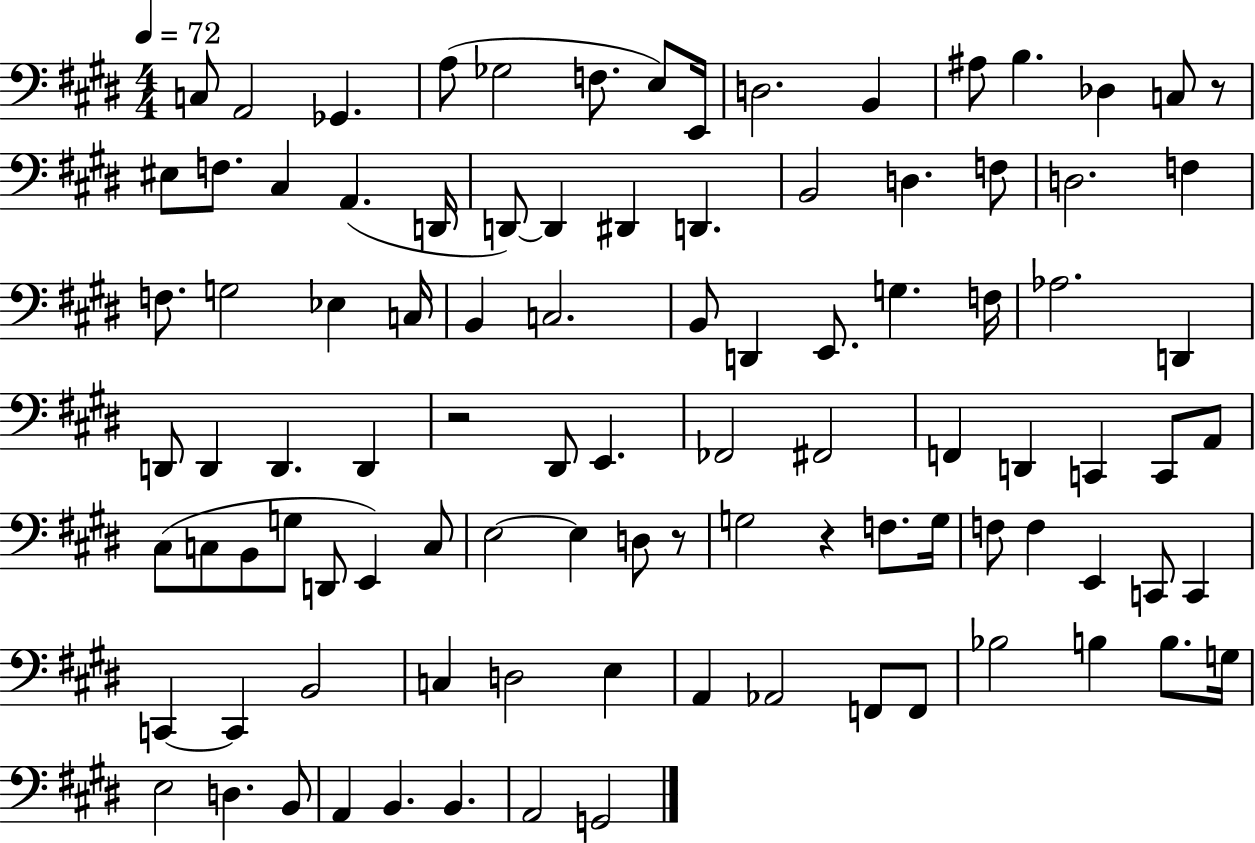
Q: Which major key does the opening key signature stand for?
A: E major